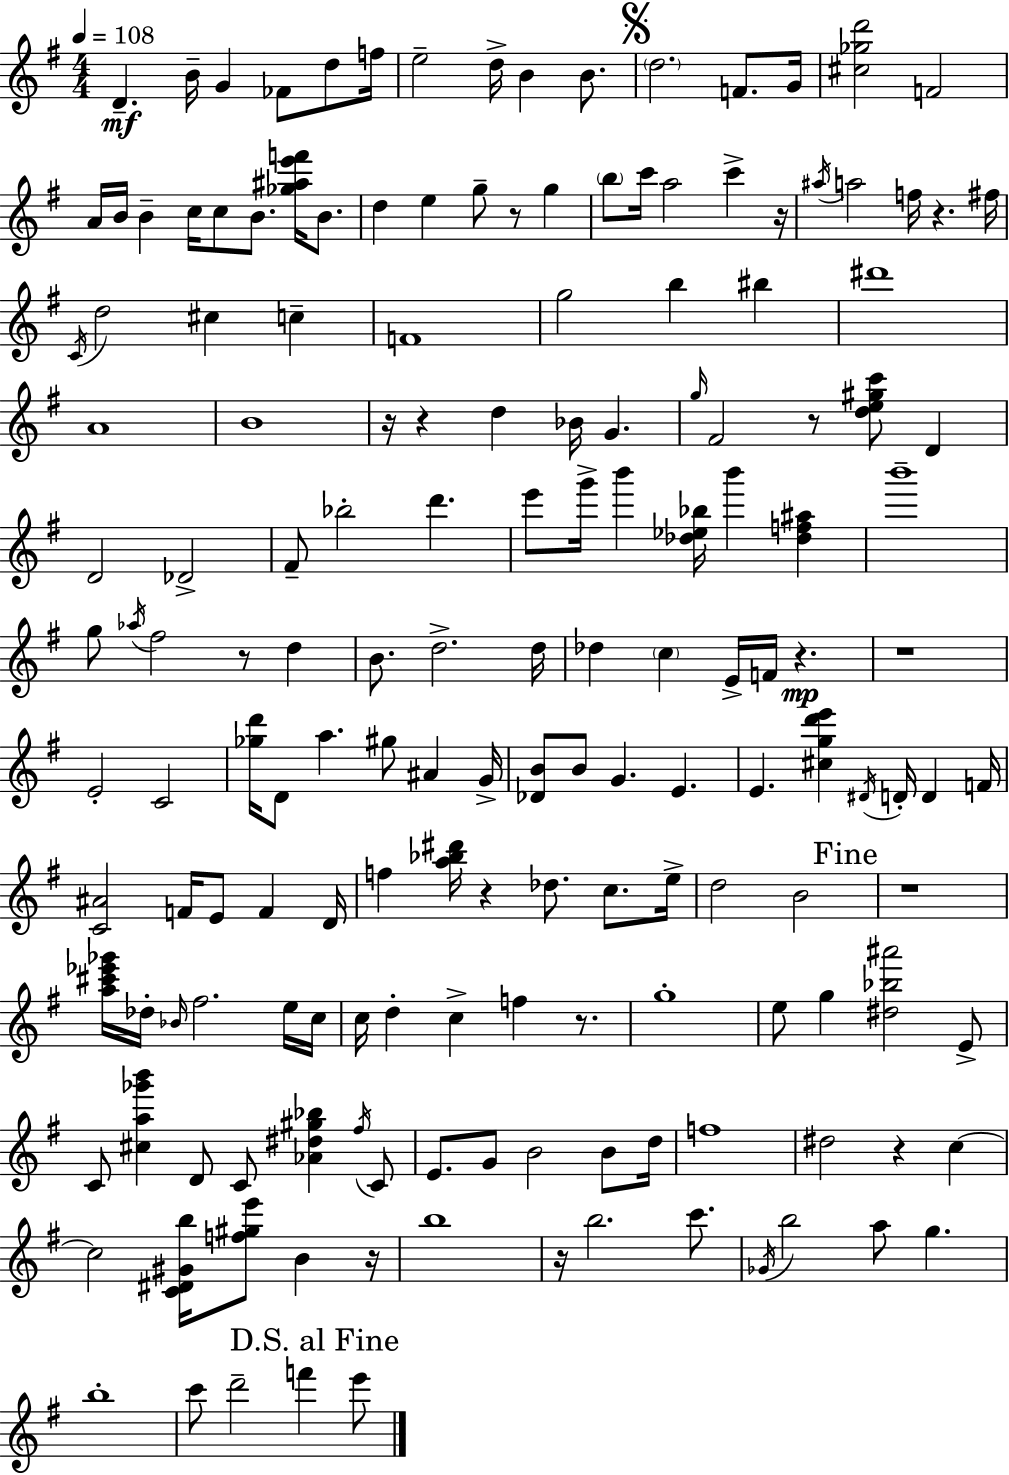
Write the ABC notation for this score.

X:1
T:
M:4/4
L:1/8
Q:1/4=108
K:G
!mf!!tenuto!D3 !tenuto!B/2 G2 _F d =f/2 | !tenuto!e4 !accent!d/2 B2 B3/2 !segno!| d6 =F3/2 G/2 | [^c_gd']4 =F4 |
A/2 B/2 !tenuto!B2 c/2 c B3/2 [_g^ae'=f']/2 B3/2 | d2 e2 !tenuto!g z g2 | b c'/2 a4 !accent!c'2 z/2 | {/^a/2} =a4 =f/2 z3 ^f/2 |
{/C/2} d4 ^c2 !tenuto!=c2 | =F8 | g4 b2 ^b2 | ^d'8 |
A8 | B8 | z/2 z2 d2 _B/2 G3 | {g/2} F4 z [de^gc'] D2 |
D4 !accent!_D4 | !tenuto!F ._b4 d'3 | e' !accent!g'/2 b'2 [_d_e_b]/2 =b'2 [_d=f^a]2 | !tenuto!b'8 |
g {/_a/2} f4 z d2 | B3/2 !accent!d6 d/2 | _d2 c2 !accent!E/2 =F/2 !mp!z3 | z8 |
.E4 C4 | [_gd']/2 D a3 ^g ^A2 !accent!=G/2 | [_DB] B G3 E3 | E3 [^cgd'e']2 {/^D/2} .=D/2 =D2 =F/2 |
[C^A]4 =F/2 E =F2 D/2 | =f2 [a_b^d']/2 z2 _d3/2 c3/2 !accent!e/2 | d4 B4 "^Fine"| z8 |
[a^c'_e'_g']/2 ._d/2 {_B/2} f6 =e/2 =c/2 | c/2 .d2 !accent!c2 =f2 z3/2 | .g8 | e g2 [^d_b^a']4 !accent!E |
C [^ca_g'b']2 D =C [_A^d^g_b]2 {/f/2} =C | E3/2 G B4 B d/2 | =f8 | ^d4 z2 c2- |
c4 [C^D^Gb]/2 [=f^ge'] B2 z/2 | b8 | z/2 b6 c'3/2 | {/_G/2} b4 a =g3 |
.b8 | c' !tenuto!d'4 =f'2 e' "^D.S. al Fine"|]